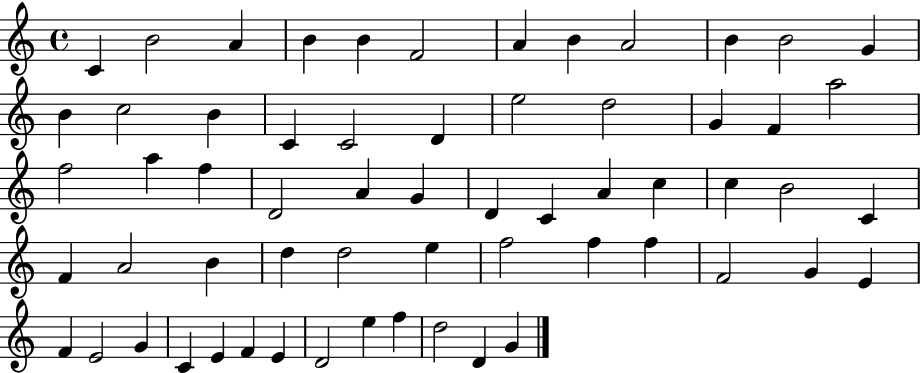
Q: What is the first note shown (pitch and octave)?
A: C4